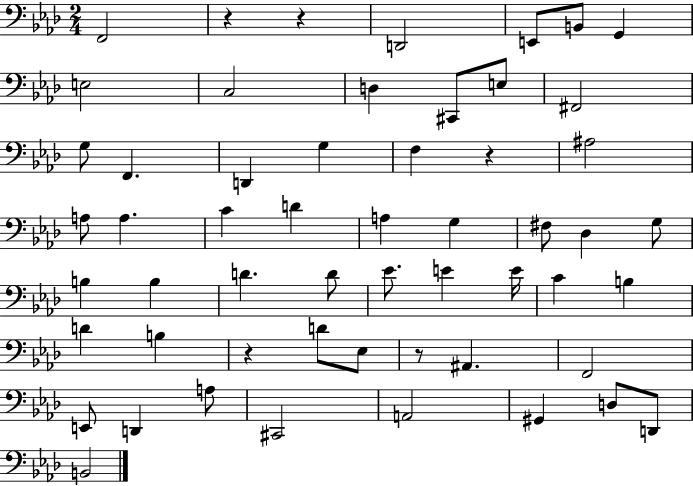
{
  \clef bass
  \numericTimeSignature
  \time 2/4
  \key aes \major
  f,2 | r4 r4 | d,2 | e,8 b,8 g,4 | \break e2 | c2 | d4 cis,8 e8 | fis,2 | \break g8 f,4. | d,4 g4 | f4 r4 | ais2 | \break a8 a4. | c'4 d'4 | a4 g4 | fis8 des4 g8 | \break b4 b4 | d'4. d'8 | ees'8. e'4 e'16 | c'4 b4 | \break d'4 b4 | r4 d'8 ees8 | r8 ais,4. | f,2 | \break e,8 d,4 a8 | cis,2 | a,2 | gis,4 d8 d,8 | \break b,2 | \bar "|."
}